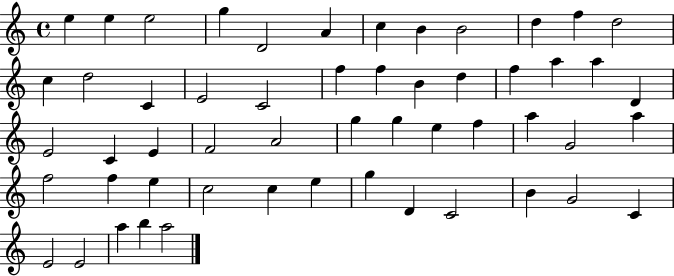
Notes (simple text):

E5/q E5/q E5/h G5/q D4/h A4/q C5/q B4/q B4/h D5/q F5/q D5/h C5/q D5/h C4/q E4/h C4/h F5/q F5/q B4/q D5/q F5/q A5/q A5/q D4/q E4/h C4/q E4/q F4/h A4/h G5/q G5/q E5/q F5/q A5/q G4/h A5/q F5/h F5/q E5/q C5/h C5/q E5/q G5/q D4/q C4/h B4/q G4/h C4/q E4/h E4/h A5/q B5/q A5/h